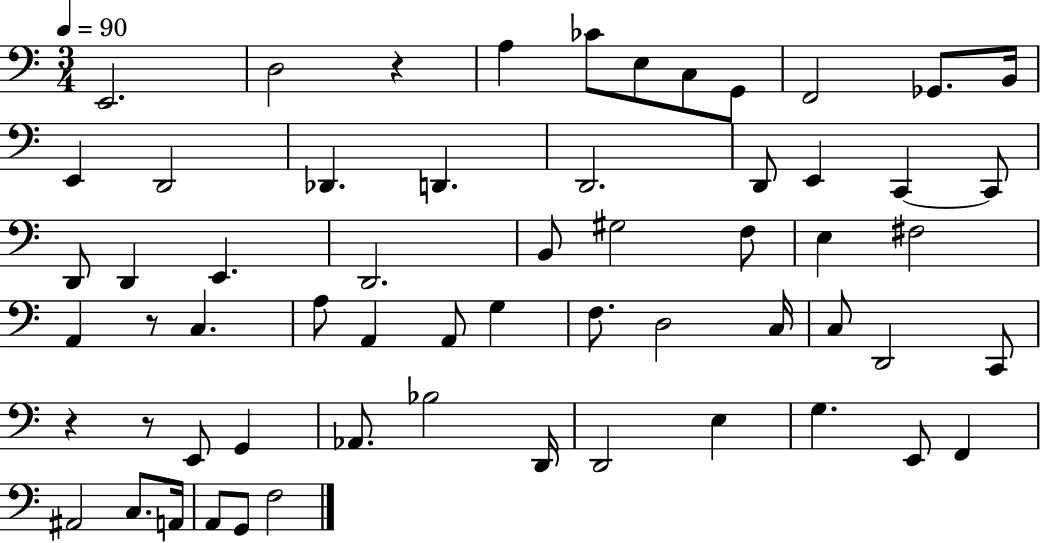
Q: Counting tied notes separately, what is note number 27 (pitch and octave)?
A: E3